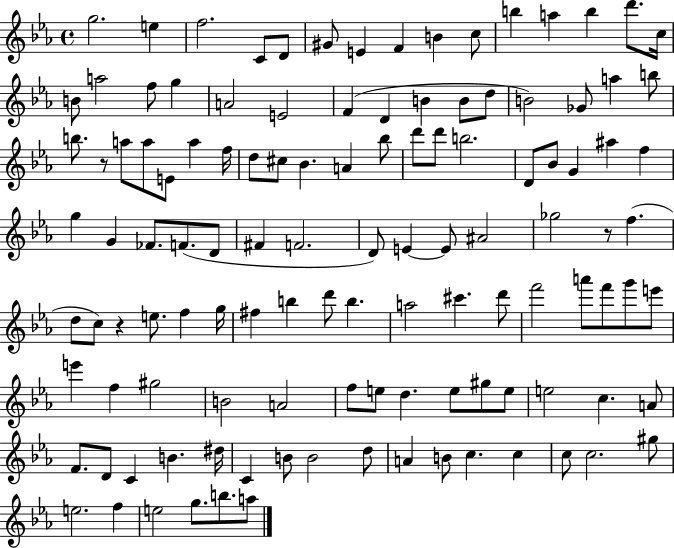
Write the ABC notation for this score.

X:1
T:
M:C
L:1/8
K:Eb
g6 =e2 | f6 C D | ^G =E2 F2 =B2 c | =b2 =a2 =b2 d'3/2 c/2 |
=B =a4 f g2 | =A4 =E4 | (F2 D2 =B2 =B d | =B4) _G =a2 =b |
=b3/2 z =a =a =E =a2 f/2 | d ^c B3 =A2 b | d' d' =b6 | D B G2 ^a2 f2 |
g2 G2 _F3/2 (=F3/2 D | ^F2 =F6 | D) =E2- =E ^A4 | _g4 z (f3 |
d c) z2 =e3/2 f2 g/2 | ^f2 =b2 d' =b3 | =a4 ^c'3 d' | f'4 =a' f' g' =e' |
=e'2 f2 ^g4 | =B4 =A4 | f =e d3 =e ^g =e | =e4 c3 =A |
F3/2 D C2 =B3 ^d/2 | C2 =B =B4 d | =A2 =B c3 c2 | c c6 ^g |
=e6 f2 | =e4 g3/2 =b3/2 =a |]